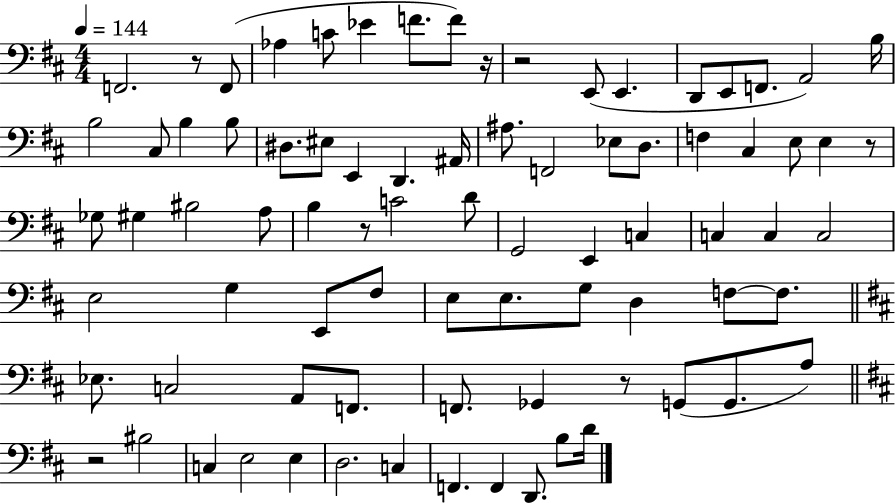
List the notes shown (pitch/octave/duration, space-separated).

F2/h. R/e F2/e Ab3/q C4/e Eb4/q F4/e. F4/e R/s R/h E2/e E2/q. D2/e E2/e F2/e. A2/h B3/s B3/h C#3/e B3/q B3/e D#3/e. E#3/e E2/q D2/q. A#2/s A#3/e. F2/h Eb3/e D3/e. F3/q C#3/q E3/e E3/q R/e Gb3/e G#3/q B#3/h A3/e B3/q R/e C4/h D4/e G2/h E2/q C3/q C3/q C3/q C3/h E3/h G3/q E2/e F#3/e E3/e E3/e. G3/e D3/q F3/e F3/e. Eb3/e. C3/h A2/e F2/e. F2/e. Gb2/q R/e G2/e G2/e. A3/e R/h B#3/h C3/q E3/h E3/q D3/h. C3/q F2/q. F2/q D2/e. B3/e D4/s